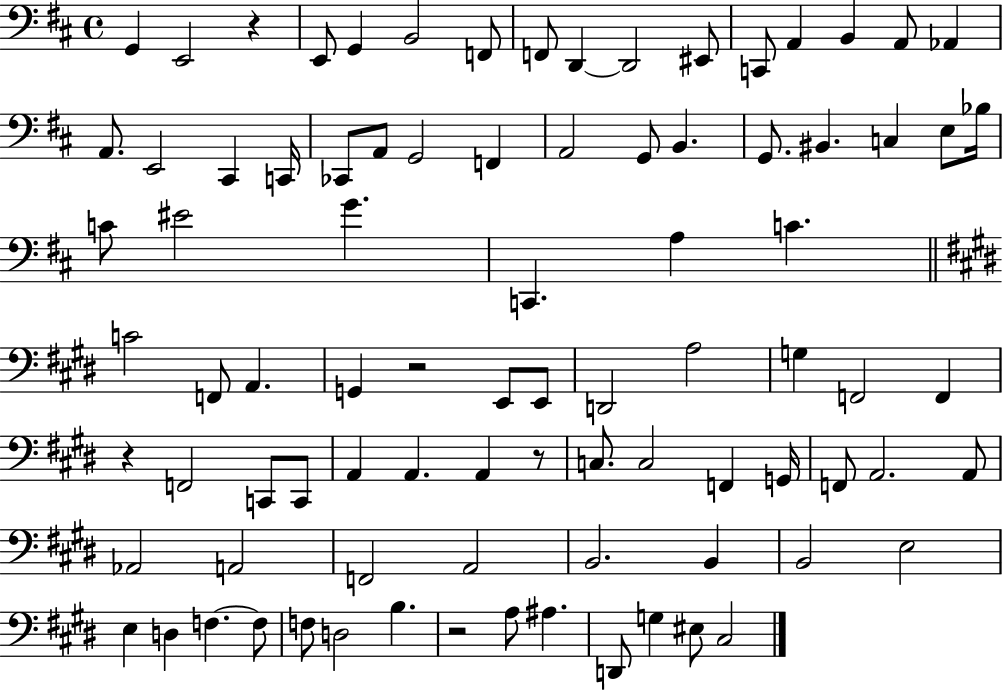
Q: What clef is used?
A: bass